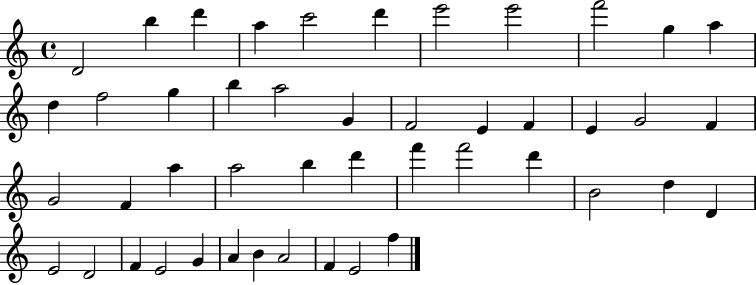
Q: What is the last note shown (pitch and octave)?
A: F5